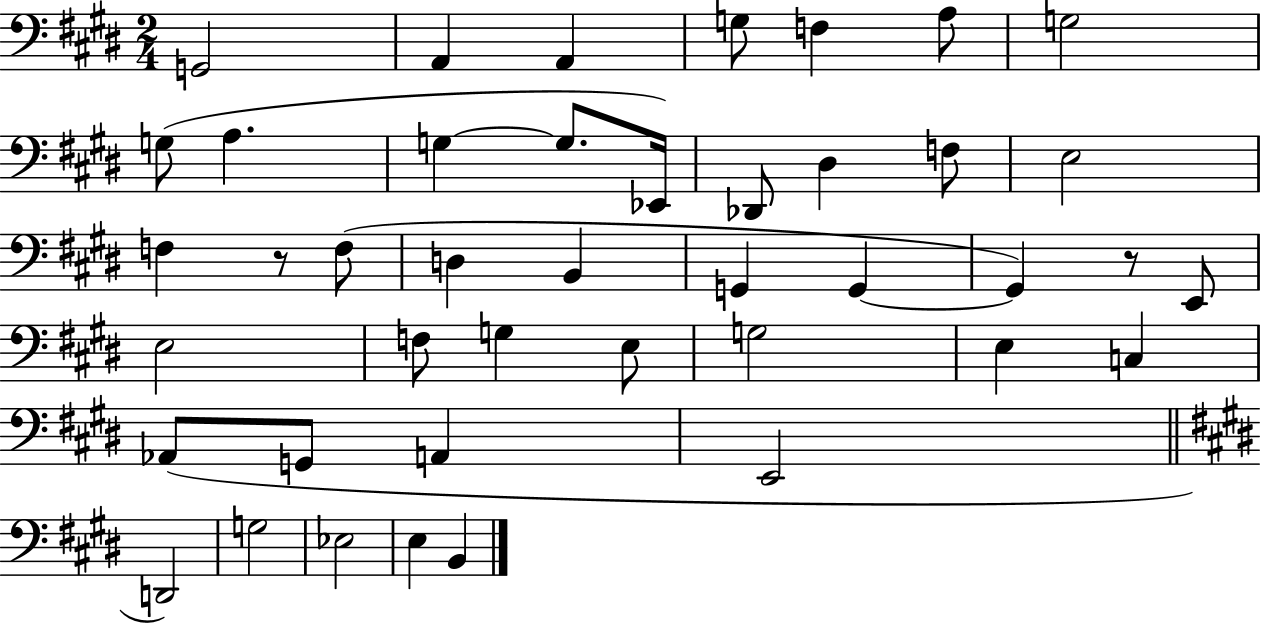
G2/h A2/q A2/q G3/e F3/q A3/e G3/h G3/e A3/q. G3/q G3/e. Eb2/s Db2/e D#3/q F3/e E3/h F3/q R/e F3/e D3/q B2/q G2/q G2/q G2/q R/e E2/e E3/h F3/e G3/q E3/e G3/h E3/q C3/q Ab2/e G2/e A2/q E2/h D2/h G3/h Eb3/h E3/q B2/q